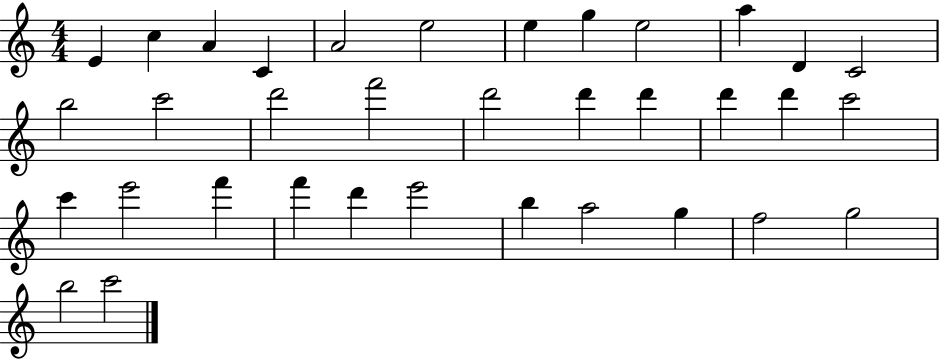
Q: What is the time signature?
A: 4/4